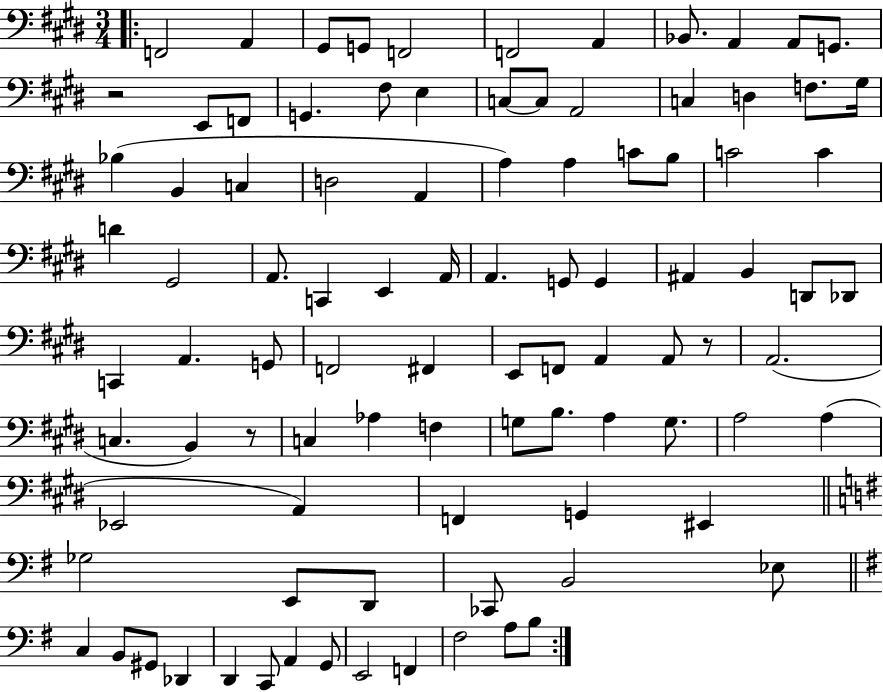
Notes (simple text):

F2/h A2/q G#2/e G2/e F2/h F2/h A2/q Bb2/e. A2/q A2/e G2/e. R/h E2/e F2/e G2/q. F#3/e E3/q C3/e C3/e A2/h C3/q D3/q F3/e. G#3/s Bb3/q B2/q C3/q D3/h A2/q A3/q A3/q C4/e B3/e C4/h C4/q D4/q G#2/h A2/e. C2/q E2/q A2/s A2/q. G2/e G2/q A#2/q B2/q D2/e Db2/e C2/q A2/q. G2/e F2/h F#2/q E2/e F2/e A2/q A2/e R/e A2/h. C3/q. B2/q R/e C3/q Ab3/q F3/q G3/e B3/e. A3/q G3/e. A3/h A3/q Eb2/h A2/q F2/q G2/q E#2/q Gb3/h E2/e D2/e Cb2/e B2/h Eb3/e C3/q B2/e G#2/e Db2/q D2/q C2/e A2/q G2/e E2/h F2/q F#3/h A3/e B3/e